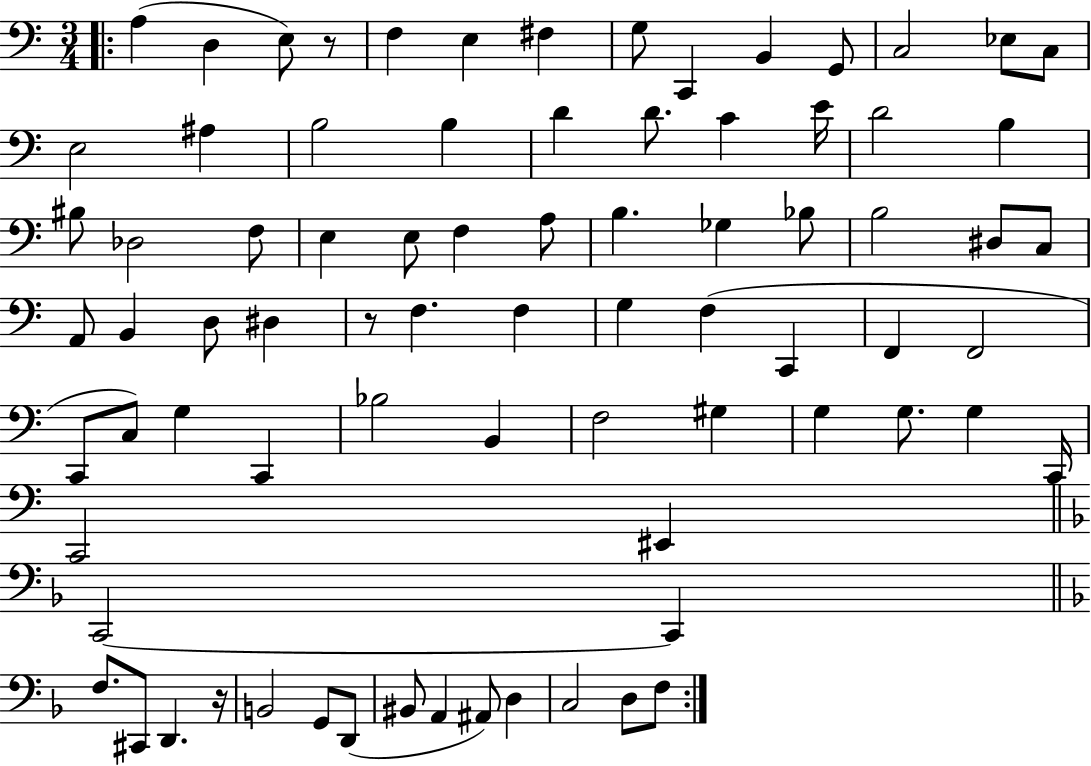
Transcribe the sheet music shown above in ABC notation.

X:1
T:
M:3/4
L:1/8
K:C clef=bass
|: (A,2 D,2 E,) z | F,2 E,2 ^F,2 | G, C,,2 B,,2 G,, | C,4 _E, C, |
E,4 ^A,2 | B,4 B,2 | D2 D3/2 C2 E/2 | D4 B,2 |
^B, _D,4 F, | E,2 E, F,2 A, | B,3 _G,2 _B, | B,4 ^D, C, |
A,, B,,2 D, ^D,2 | z F,3 F,2 | G,2 (F,2 C,,2 | F,,2 F,,4 |
C,, C,) G,2 C,,2 | _B,4 =B,,2 | F,4 ^G,2 | G,2 G,3/2 G,2 C,,/2 |
C,,4 ^E,,2 ||
K:Dm clef=bass
C,,4- C,,2 ||
K:F clef=bass
F,3/2 ^C,, D,,3 z/2 | =B,,4 G,, (D,, | ^B,, A,,2 ^A,,) D,2 | C,4 D, F, :|